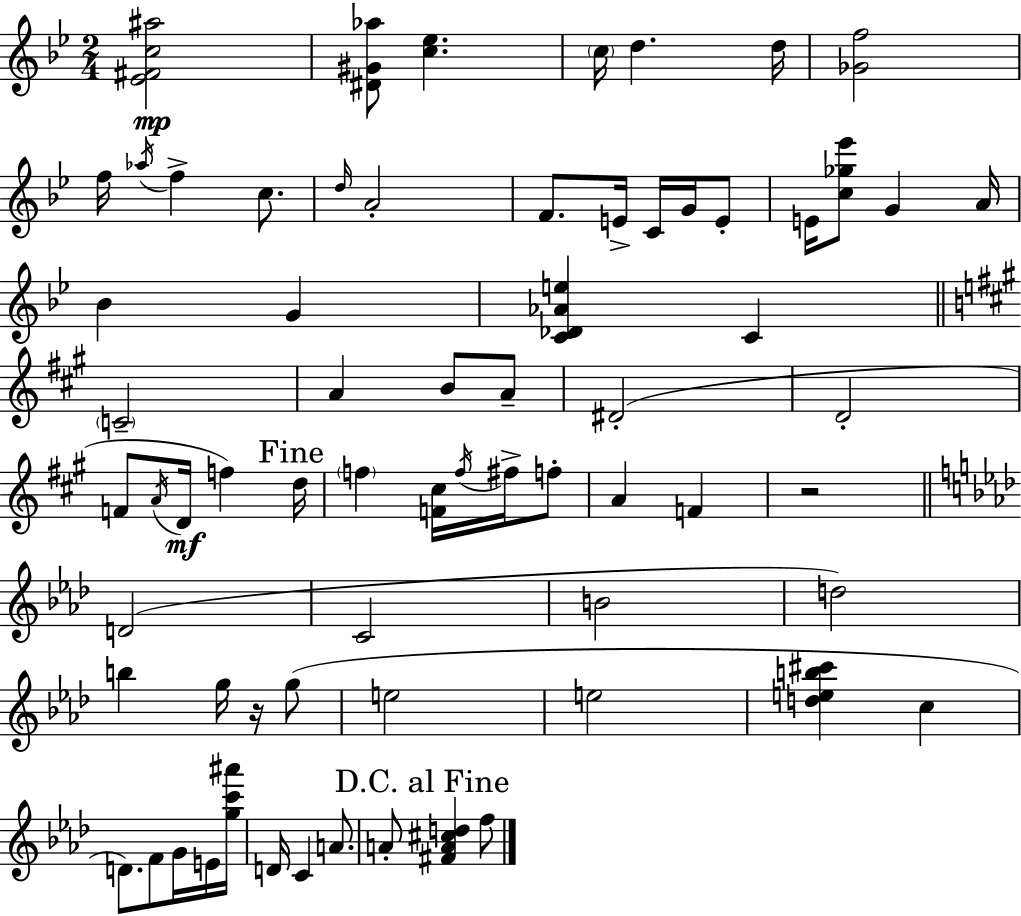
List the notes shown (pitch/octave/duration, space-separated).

[Eb4,F#4,C5,A#5]/h [D#4,G#4,Ab5]/e [C5,Eb5]/q. C5/s D5/q. D5/s [Gb4,F5]/h F5/s {Ab5/s} F5/q C5/e. {D5/s} A4/h F4/e. E4/s C4/s G4/s E4/e E4/s [C5,Gb5,Eb6]/e G4/q A4/s Bb4/q G4/q [C4,Db4,Ab4,E5]/q C4/q C4/h A4/q B4/e A4/e D#4/h D4/h F4/e {A4/s} D4/s F5/q D5/s F5/q [F4,C#5]/s {F5/s} F#5/s F5/e A4/q F4/q R/h D4/h C4/h B4/h D5/h B5/q G5/s R/s G5/e E5/h E5/h [D5,E5,B5,C#6]/q C5/q D4/e. F4/e G4/s E4/s [G5,C6,A#6]/s D4/s C4/q A4/e. A4/e [F#4,A4,C#5,D5]/q F5/e